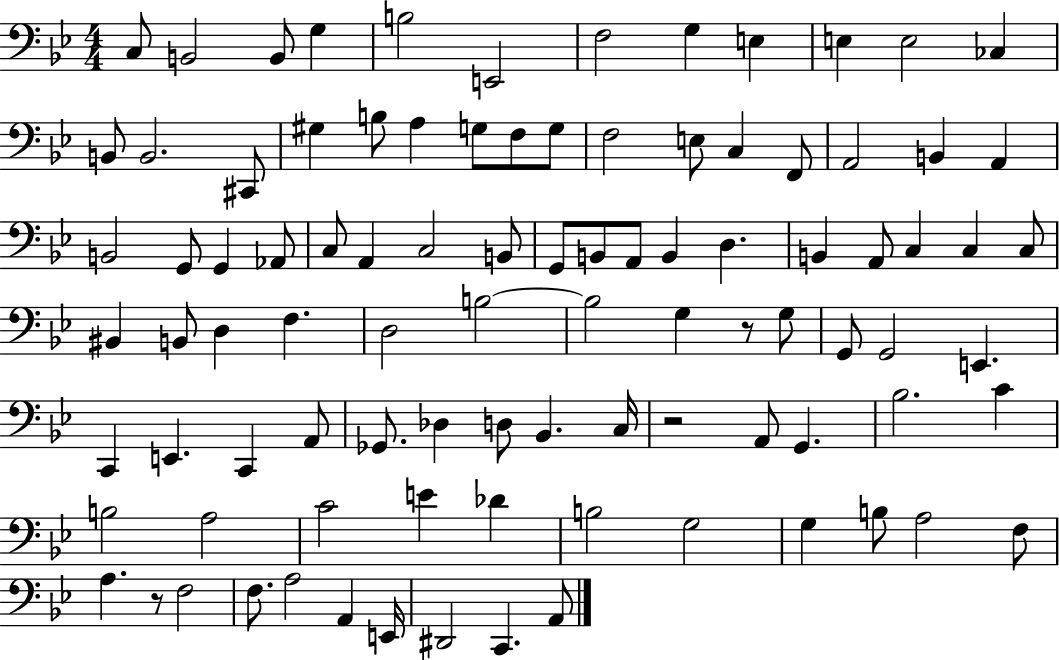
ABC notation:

X:1
T:
M:4/4
L:1/8
K:Bb clef=bass
C, =B,,4 =B,, G,2 | =B,4 =E,,4 | F,4 G,2 =E,2 | =E,2 =E,4 _C,2 |
=B,, =B,,6 ^C,, | ^G,2 =B, A,2 =G, F, =G, | F,4 =E, C,2 F,, | A,,4 =B,,2 A,,2 |
=B,,4 G,, G,,2 _A,, | C, A,,2 C,4 =B,, | G,, =B,, A,, =B,,2 D,3 | =B,,2 A,, C,2 C,2 C, |
^B,,2 =B,, D,2 F,3 | D,4 =B,4- | =B,4 G,2 z G, | G,, G,,4 =E,,3 |
C,,2 =E,,3 C,,2 A,, | _G,,3/2 _D,2 =D, B,,3 C,/2 | z4 A,, G,,3 | B,6 C2 |
=B,4 A,4 | C4 =E2 _D2 | =B,4 G,4 | G,2 =B, A,4 F, |
A,3 z F,4 | F,3/2 A,4 A,,2 =E,,/2 | ^D,,4 C,,3 A,, |]